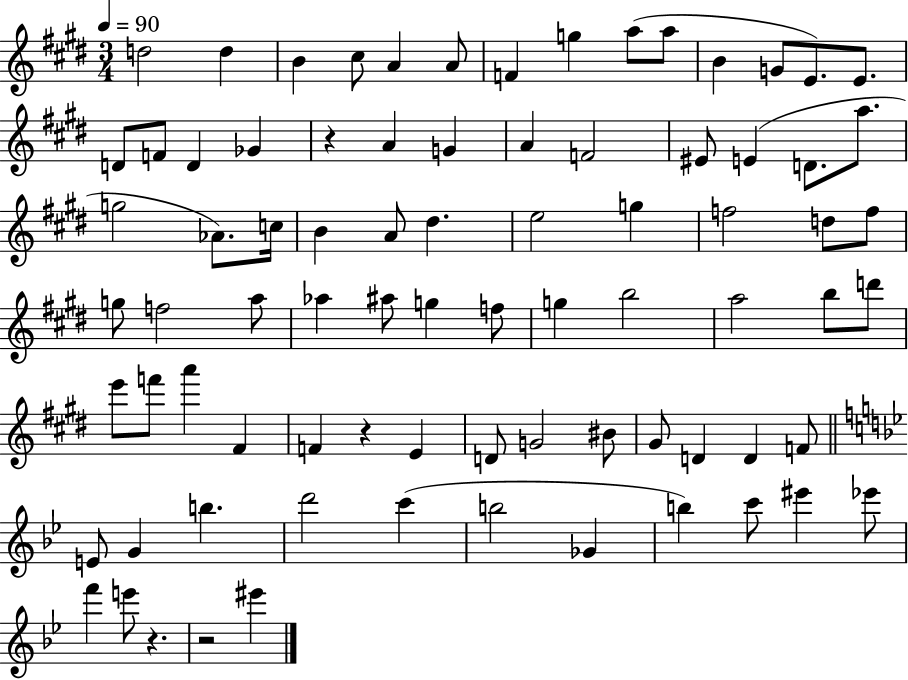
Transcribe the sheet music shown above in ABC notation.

X:1
T:
M:3/4
L:1/8
Q:1/4=90
K:E
=d4 =d2 | B2 c A2 A | =F2 =g2 (a a | B2 =G E3/2) E3/2 |
=D =F =D2 _G2 | z2 A2 =G2 | A2 =F4 | ^E (=E2 =D3/2 a3/2 |
=g4 _A3/2) =c/2 | B2 A d3 | e4 =g2 | =f4 =d =f |
=g =f4 a | _a2 ^a =g2 =f | =g2 b4 | a4 b =d' |
e' =f' a'2 ^F2 | =F2 z2 E2 | =D =G4 ^B | G =D2 =D2 =F ||
K:Gm
=E G2 =b3 | d'4 (c'2 | =b4 _G2 | =b2) c' ^e'2 _e' |
f'2 =e' z3 | z4 ^e'2 |]